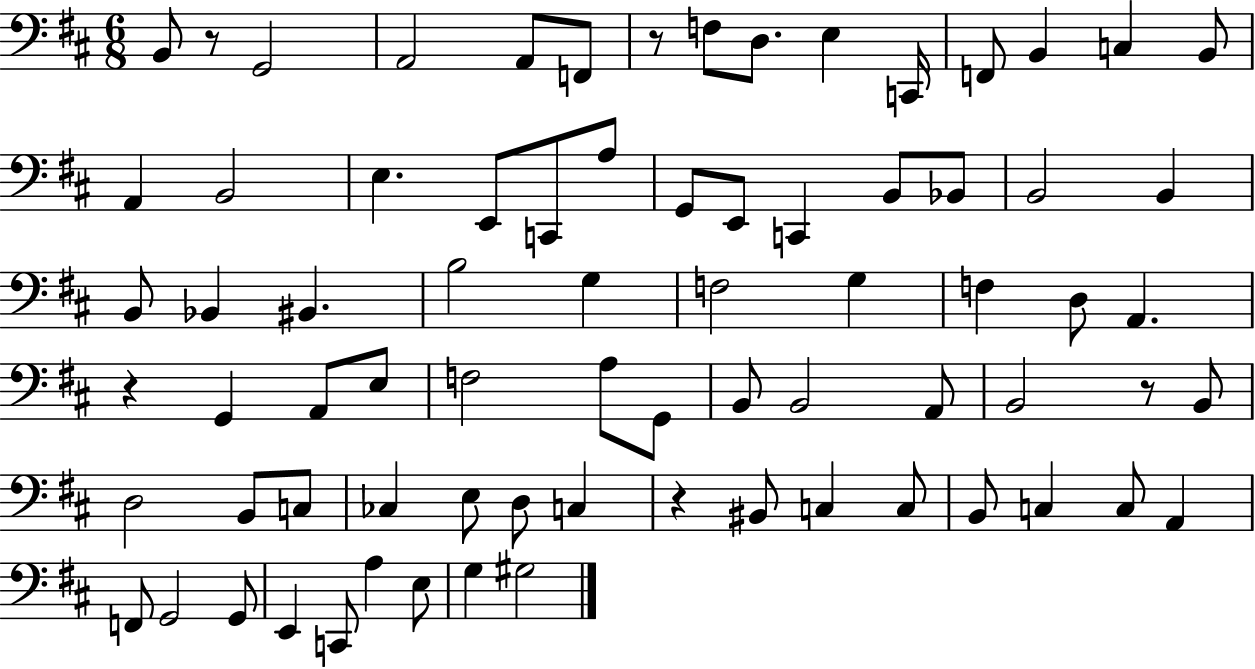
{
  \clef bass
  \numericTimeSignature
  \time 6/8
  \key d \major
  b,8 r8 g,2 | a,2 a,8 f,8 | r8 f8 d8. e4 c,16 | f,8 b,4 c4 b,8 | \break a,4 b,2 | e4. e,8 c,8 a8 | g,8 e,8 c,4 b,8 bes,8 | b,2 b,4 | \break b,8 bes,4 bis,4. | b2 g4 | f2 g4 | f4 d8 a,4. | \break r4 g,4 a,8 e8 | f2 a8 g,8 | b,8 b,2 a,8 | b,2 r8 b,8 | \break d2 b,8 c8 | ces4 e8 d8 c4 | r4 bis,8 c4 c8 | b,8 c4 c8 a,4 | \break f,8 g,2 g,8 | e,4 c,8 a4 e8 | g4 gis2 | \bar "|."
}